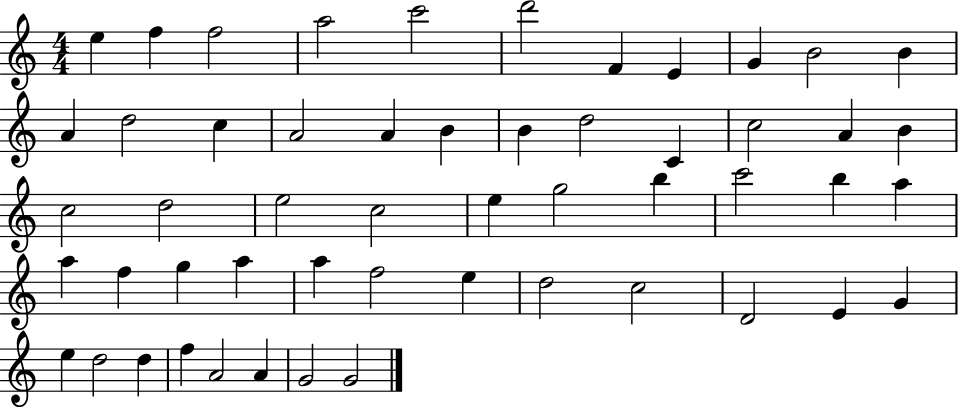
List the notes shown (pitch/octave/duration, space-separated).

E5/q F5/q F5/h A5/h C6/h D6/h F4/q E4/q G4/q B4/h B4/q A4/q D5/h C5/q A4/h A4/q B4/q B4/q D5/h C4/q C5/h A4/q B4/q C5/h D5/h E5/h C5/h E5/q G5/h B5/q C6/h B5/q A5/q A5/q F5/q G5/q A5/q A5/q F5/h E5/q D5/h C5/h D4/h E4/q G4/q E5/q D5/h D5/q F5/q A4/h A4/q G4/h G4/h